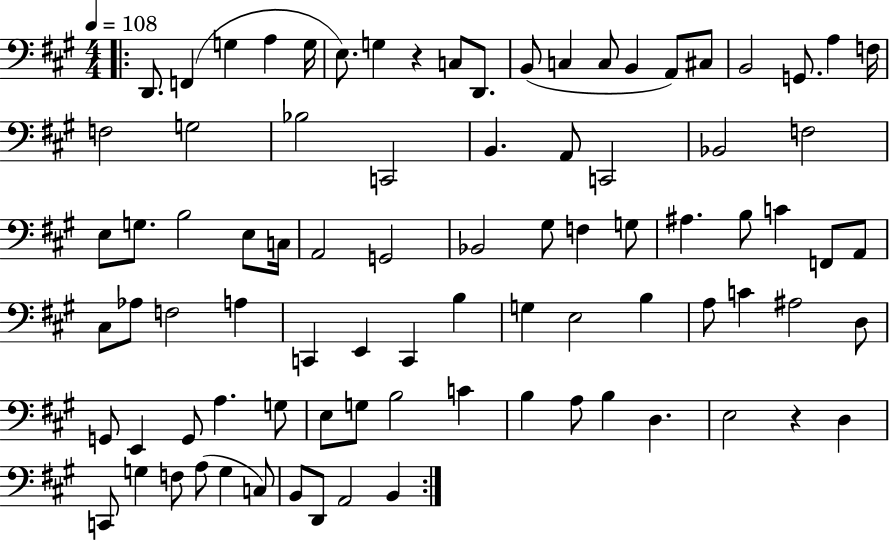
X:1
T:
M:4/4
L:1/8
Q:1/4=108
K:A clef=bass
|: D,,3/2 (=F,,2 =G,2 A,2 =G,/2 | E,3/2) =G,2 z2 =C, D,,3/2 | (B,, =C,2 =C, B,,2 A,,) ^C, | B,,4 =G,,3/2 A,2 =F,/2 |
=F,4 =G,4 | _B,4 =C,,4 | B,,3 A,, =C,,4 | _B,,4 =F,4 |
E, =G,3/2 B,4 E, =C,/2 | A,,4 =G,,4 | _B,,4 G, =F,2 =G, | ^A,3 B, =C2 =F,, =A,, |
C, _A, =F,4 =A,2 | =C,,2 E,,2 =C,,2 B,2 | =G,2 E,4 B,2 | A, =C2 ^A,4 D, |
=G,, E,,2 =G,, A,3 =G, | E, =G, B,4 =C2 | B,2 A, B,2 D,3 | E,4 z2 D,2 |
=C,, =G,2 =F, (A, =G,2 =C,) | B,, D,, A,,4 B,,2 :|